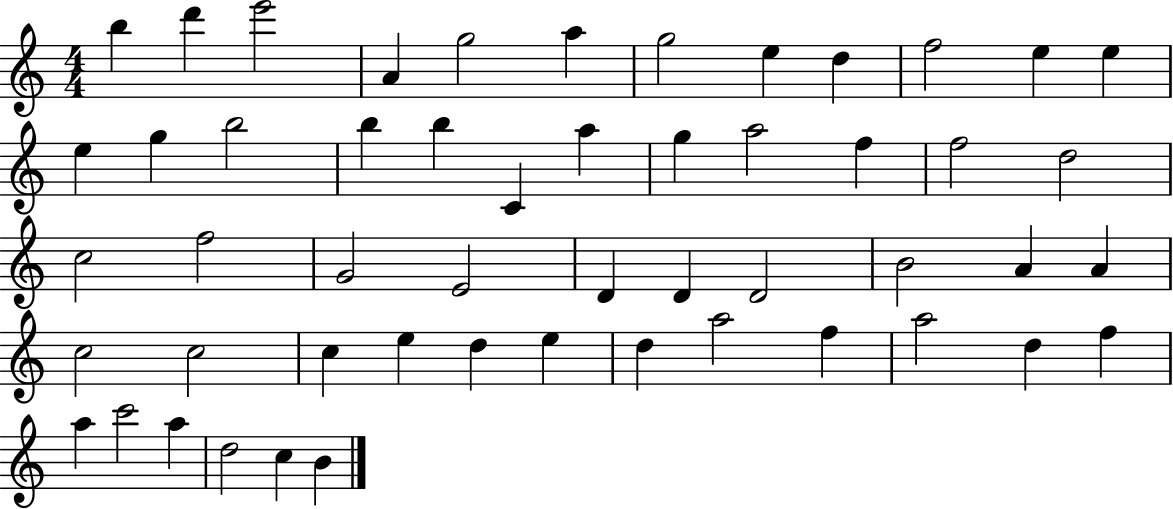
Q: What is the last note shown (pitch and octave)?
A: B4